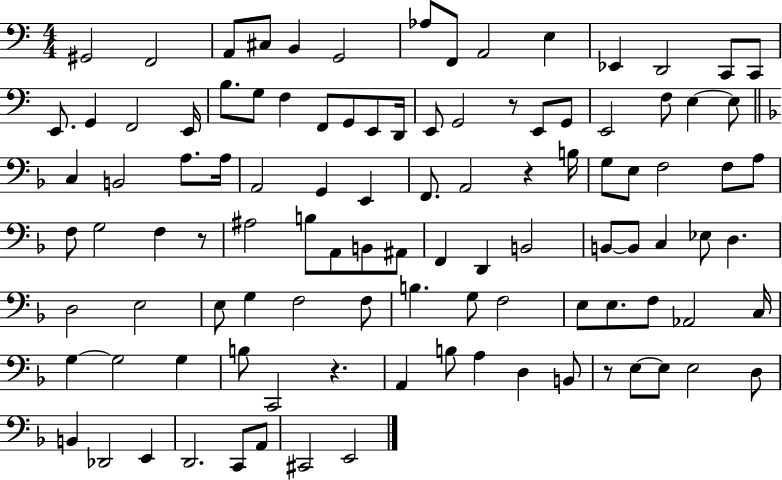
G#2/h F2/h A2/e C#3/e B2/q G2/h Ab3/e F2/e A2/h E3/q Eb2/q D2/h C2/e C2/e E2/e. G2/q F2/h E2/s B3/e. G3/e F3/q F2/e G2/e E2/e D2/s E2/e G2/h R/e E2/e G2/e E2/h F3/e E3/q E3/e C3/q B2/h A3/e. A3/s A2/h G2/q E2/q F2/e. A2/h R/q B3/s G3/e E3/e F3/h F3/e A3/e F3/e G3/h F3/q R/e A#3/h B3/e A2/e B2/e A#2/e F2/q D2/q B2/h B2/e B2/e C3/q Eb3/e D3/q. D3/h E3/h E3/e G3/q F3/h F3/e B3/q. G3/e F3/h E3/e E3/e. F3/e Ab2/h C3/s G3/q G3/h G3/q B3/e C2/h R/q. A2/q B3/e A3/q D3/q B2/e R/e E3/e E3/e E3/h D3/e B2/q Db2/h E2/q D2/h. C2/e A2/e C#2/h E2/h